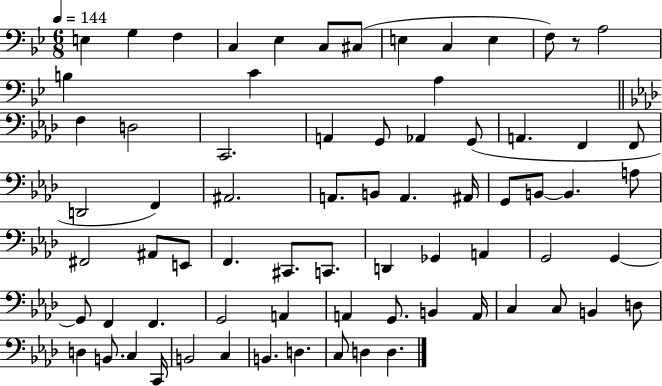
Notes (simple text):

E3/q G3/q F3/q C3/q Eb3/q C3/e C#3/e E3/q C3/q E3/q F3/e R/e A3/h B3/q C4/q A3/q F3/q D3/h C2/h. A2/q G2/e Ab2/q G2/e A2/q. F2/q F2/e D2/h F2/q A#2/h. A2/e. B2/e A2/q. A#2/s G2/e B2/e B2/q. A3/e F#2/h A#2/e E2/e F2/q. C#2/e. C2/e. D2/q Gb2/q A2/q G2/h G2/q G2/e F2/q F2/q. G2/h A2/q A2/q G2/e. B2/q A2/s C3/q C3/e B2/q D3/e D3/q B2/e. C3/q C2/s B2/h C3/q B2/q. D3/q. C3/e D3/q D3/q.